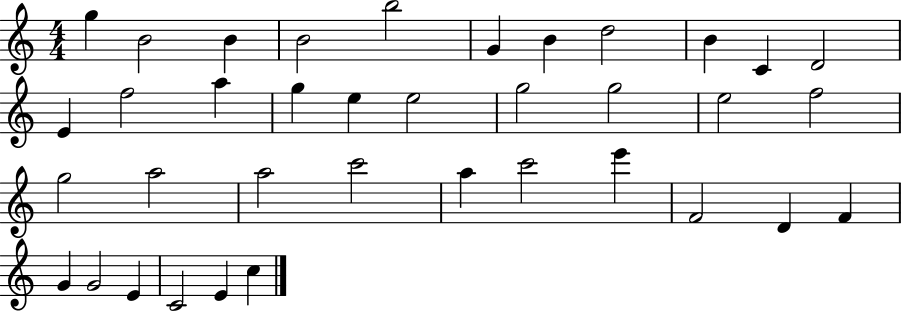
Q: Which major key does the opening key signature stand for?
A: C major